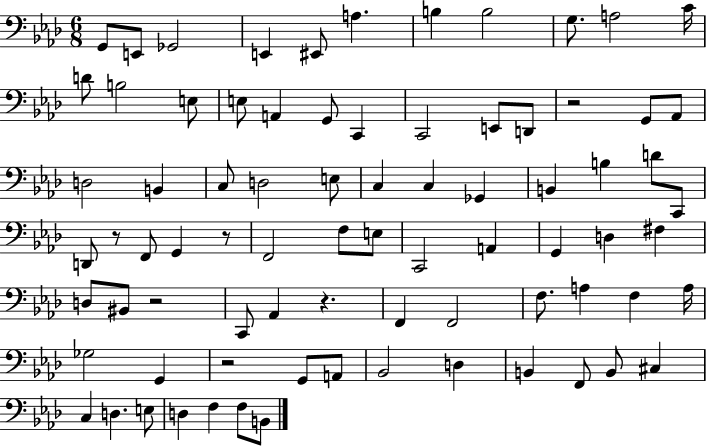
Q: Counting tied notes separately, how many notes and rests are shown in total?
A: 79